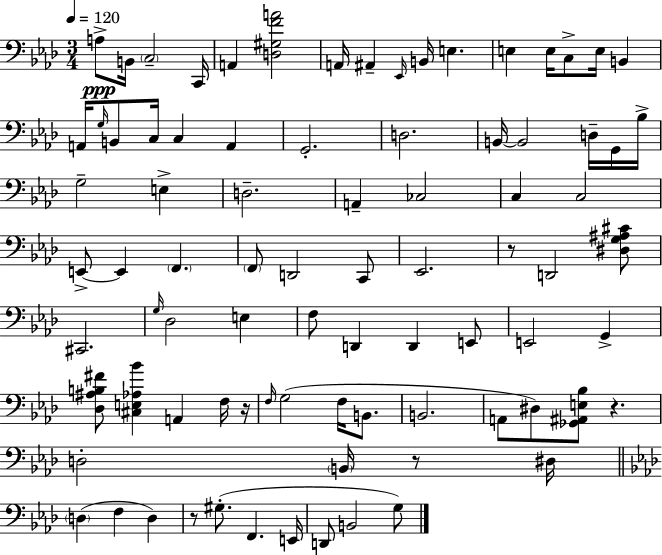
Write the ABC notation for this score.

X:1
T:
M:3/4
L:1/8
Q:1/4=120
K:Fm clef=bass
!ppp!!accent!=A, =B,,/2 !tenuto!C,4 C,,/2 | =A,,2 [=D,^G,F=A]4 | =A,,/2 !tenuto!^A,,2 {E,,/2} =B,,/2 =E,3 | =E,2 =E,/2 !accent!C, =E,/2 =B,,2 |
=A,,/2 {G,/2} =B,, C,/2 C,2 =A,,2 | .G,,6 | =D,6 | =B,,/2- =B,,4 !tenuto!=D,/2 G,,/2 !accent!_B,/2 |
!tenuto!G,4 !accent!=E,2 | !tenuto!=D,6 | !tenuto!=A,,2 _C,4 | C,2 C,4 |
!accent!=E,,- =E,,2 F,,3 | F,, =D,,4 C,, | E,,6 | z =D,,4 [^D,G,^A,^C] |
^C,,6 | {G,/2} D,4 =E,2 | F, =D,,2 =D,,2 =E,, | =E,,4 !accent!G,,2 |
[D,^A,=B,^F] [^C,=E,_A,_B]2 =A,,2 =F,/2 z/2 | {F,/2} (G,4 F,/2 =B,,3/2 | =B,,6 | =A,, ^D,) [_G,,^A,,=E,B,] z3 |
.=D,4 =B,,/2 z ^D,/2 ||
K:Fm clef=bass
(=D,2 F,2 =D,2) | z (.^G,3/2 F,,3 =E,,/2 | =D,, =B,,4 G,) |]